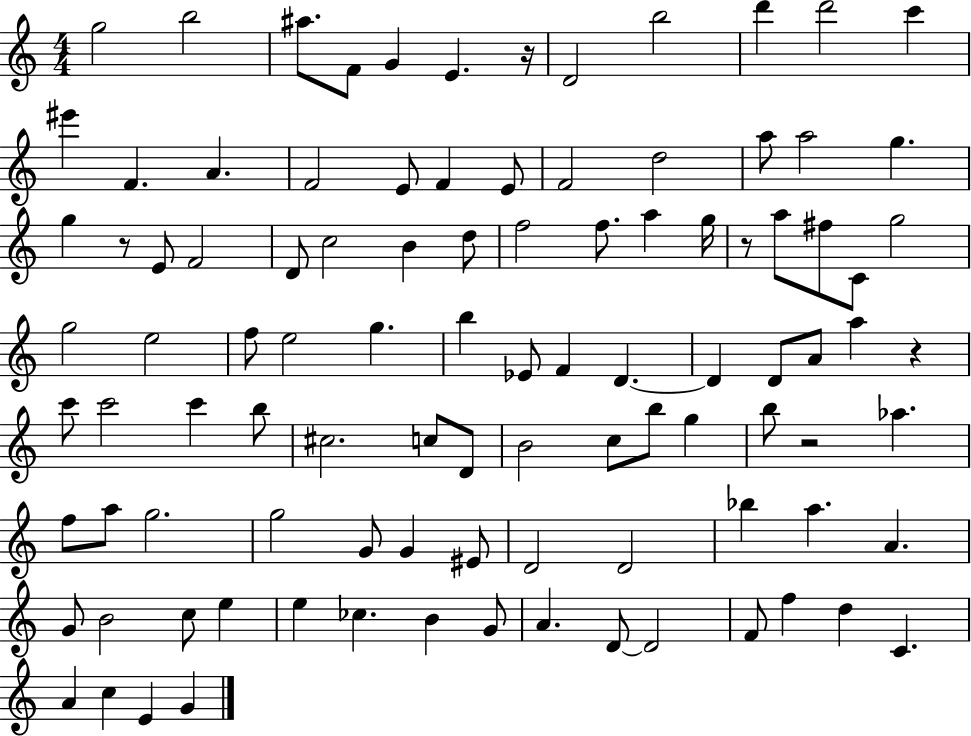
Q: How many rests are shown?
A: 5